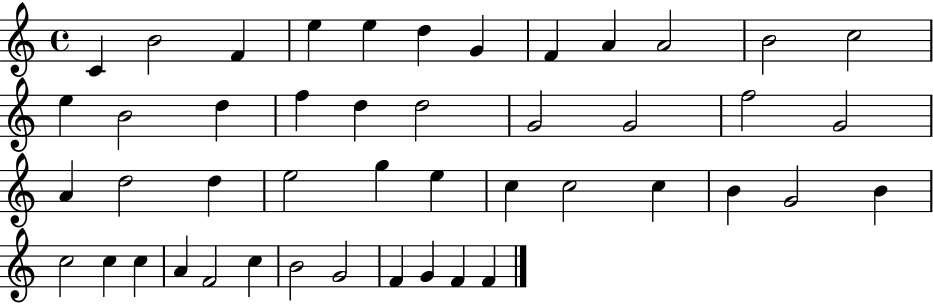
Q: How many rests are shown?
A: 0